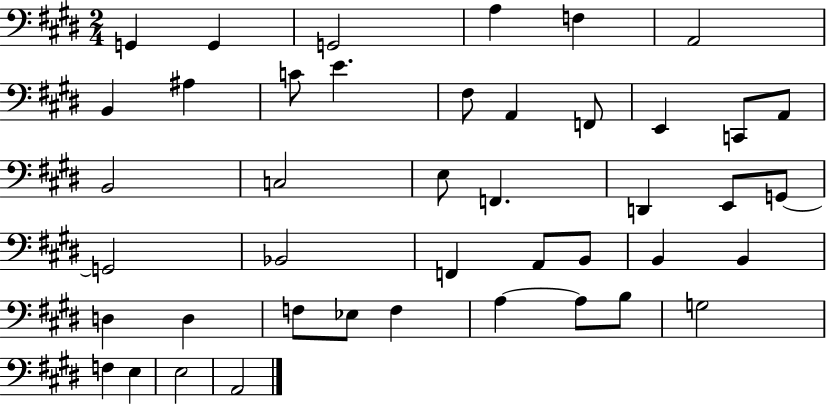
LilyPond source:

{
  \clef bass
  \numericTimeSignature
  \time 2/4
  \key e \major
  g,4 g,4 | g,2 | a4 f4 | a,2 | \break b,4 ais4 | c'8 e'4. | fis8 a,4 f,8 | e,4 c,8 a,8 | \break b,2 | c2 | e8 f,4. | d,4 e,8 g,8~ | \break g,2 | bes,2 | f,4 a,8 b,8 | b,4 b,4 | \break d4 d4 | f8 ees8 f4 | a4~ a8 b8 | g2 | \break f4 e4 | e2 | a,2 | \bar "|."
}